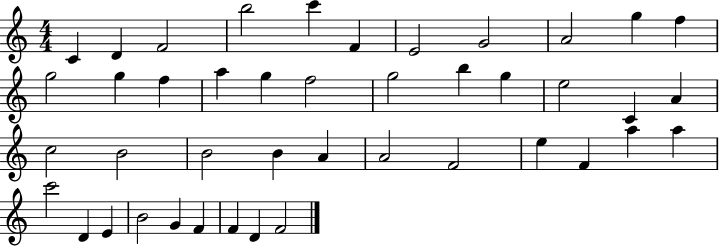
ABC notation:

X:1
T:
M:4/4
L:1/8
K:C
C2 D2 F4 | b4 c'2 F2 | E4 G4 | A4 g2 f2 |
g4 g2 f2 | a2 g2 f4 | g4 b2 g2 | e4 C2 A2 |
c4 B4 | B4 B2 A2 | A4 F4 | e2 F2 a2 a2 |
c'4 D2 E2 | B4 G2 F2 | F2 D2 F4 |]